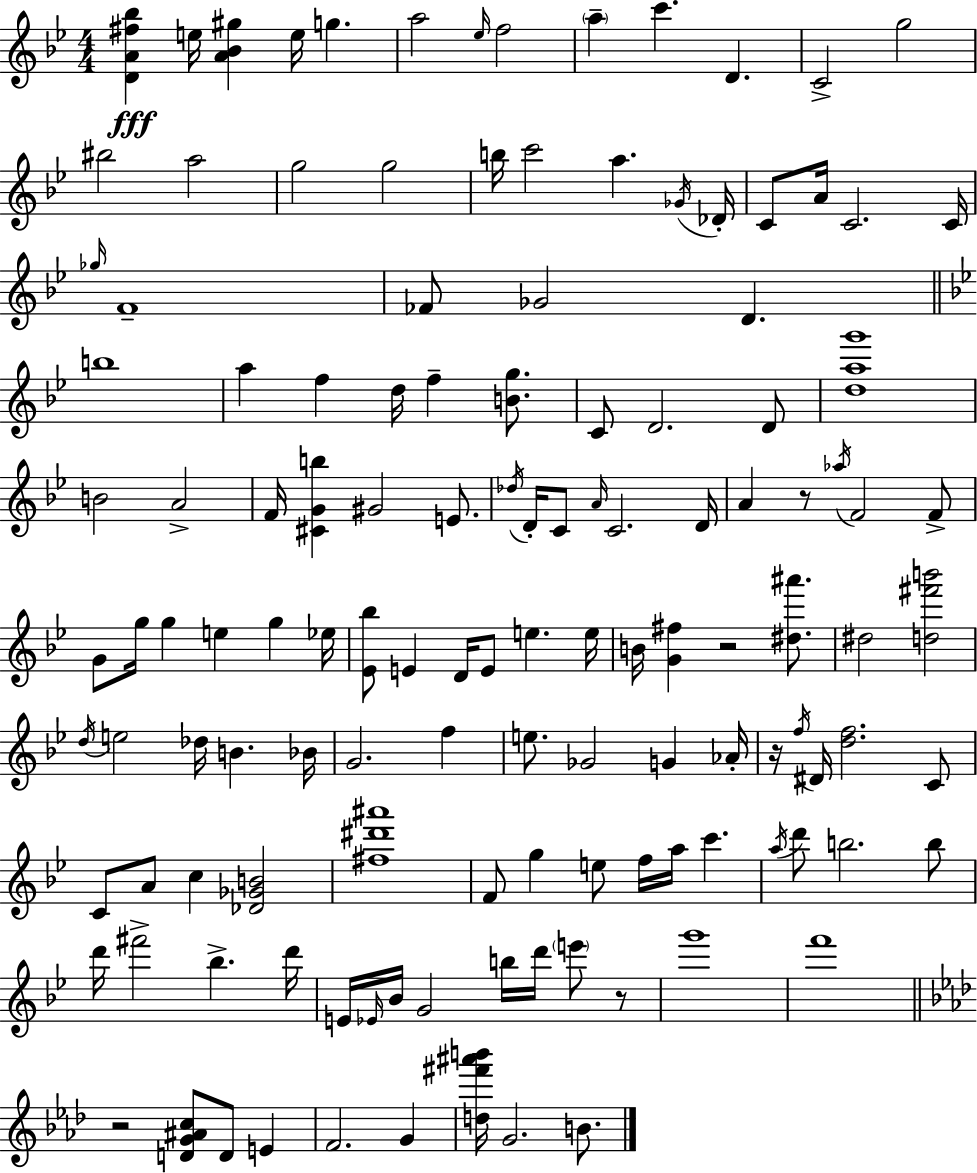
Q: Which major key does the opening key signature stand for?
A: Bb major